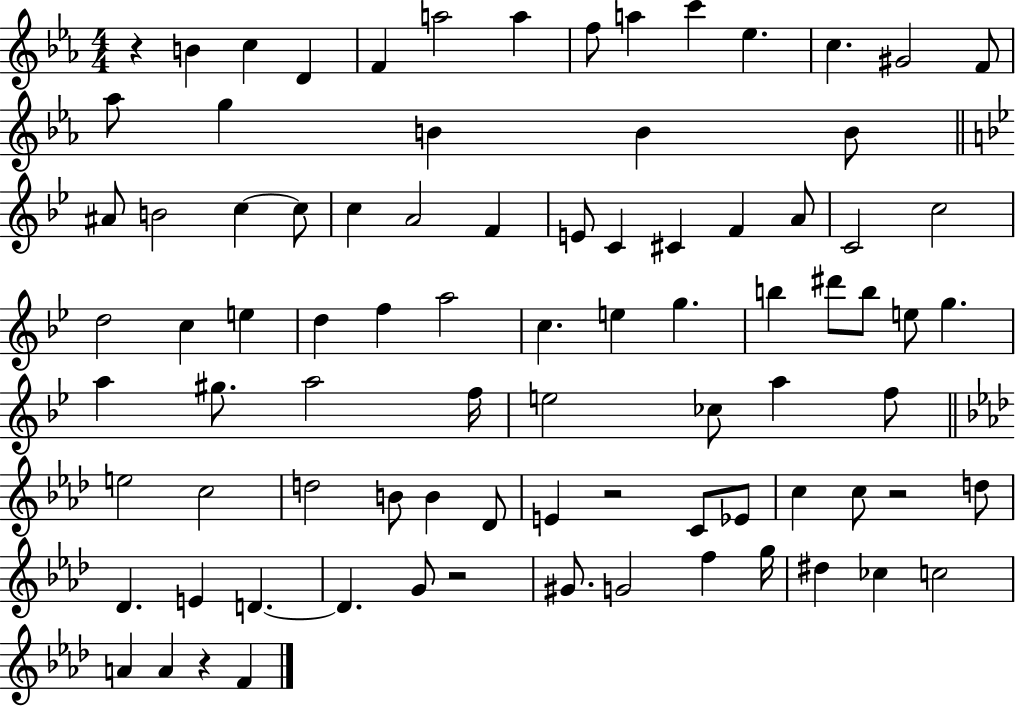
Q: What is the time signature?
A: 4/4